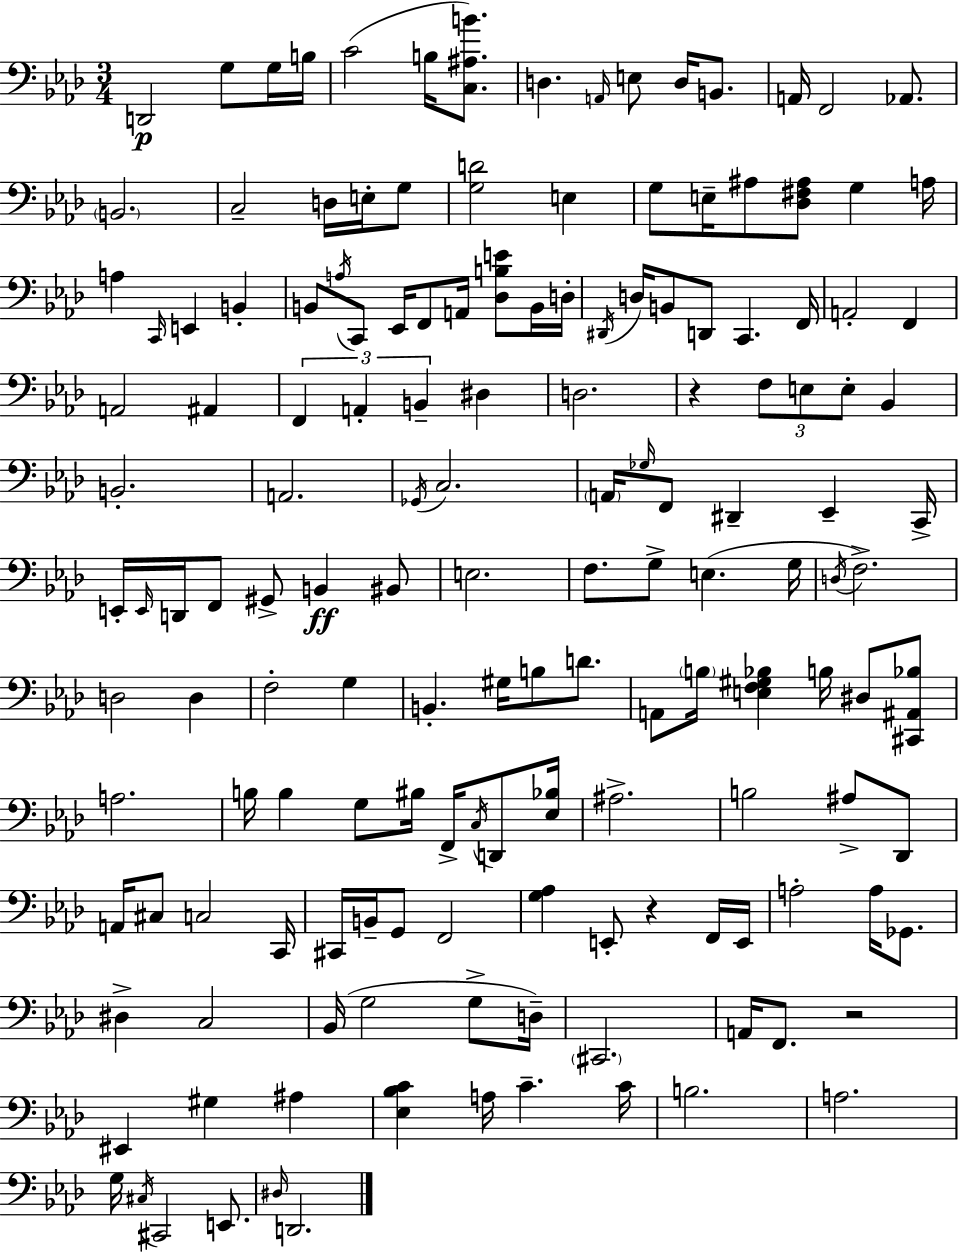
X:1
T:
M:3/4
L:1/8
K:Fm clef=bass
!p!=D,,4 G, G,/2 =B,/2 | (C4 =B,/2 [C,^A,=B]3/2) | =D,3 {=A,,/2} =E, =D,/2 =B,,3/2 | =A,,/2 F,,4 _A,,3/2 |
=B,,6 | !tenuto!C,4 =D,/2 .=E,/2 G, | [G,=D]4 =E,2 | G, !tenuto!=E,/2 ^A, [D,^F,^A,] G,2 =A,/2 |
=A,2 {C,,/2} =E,,2 .=B,,2 | =B,, {/=A,/2} C,, E,,/2 F,, =A,,/2 [D,=B,=E] =B,,/2 .=D,/2 | {/^D,,/2} =D,/2 =B,, =D,, C,,3 F,,/2 | .=A,,4 F,,2 |
=A,,4 ^A,,2 | (3F,,2 .=A,,2 !tenuto!=B,,2 ^D,2 | =D,6 | z2 (3F, =E, .=E, B,,2 |
.=B,,6 | =A,,6 | {/_G,,/2} C,6 | =A,,/2 {_G,/2} F,, !tenuto!^D,,2 !tenuto!E,,2 !accent!C,,/2 |
.=E,,/2 {=E,,/2} =D,,/2 F,, !accent!^G,, !ff!=B,,2 ^B,, | =E,6 | F,3/2 !accent!G, (=E,3 G,/2 | {/=D,/2} !accent!F,6) |
=D,4 =D,2 | .F,4 G,2 | .=B,,3 ^G,/2 =B, =D3/2 | =A,, =B,/2 [=E,F,^G,_B,]2 =B,/2 ^D, [^C,,^A,,_B,] |
=A,6 | =B,/2 =B,2 G, ^B,/2 !accent!F,,/2 {/C,/2} =D,, [E,_B,]/2 | !accent!^A,6 | =B,4 !accent!^A, D,, |
=A,,/2 ^C, =C,4 =C,,/2 | ^C,,/2 !tenuto!=B,,/2 G,, F,,4 | [G,A,]2 .=E,, z2 F,,/2 =E,,/2 | .=A,4 =A,/2 _G,,3/2 |
!accent!^D,2 C,4 | (B,,/2 G,4 !accent!G, !tenuto!=D,/2) | ^C,,6 | =A,,/2 F,,3/2 z4 |
^E,,2 ^G,2 ^A,2 | [E,B,C]2 =A,/2 !tenuto!C3 C/2 | =B,6 | =A,6 |
G,/2 {/^C,/2} ^C,,4 =E,,3/2 | {^D,/2} =D,,6 |]